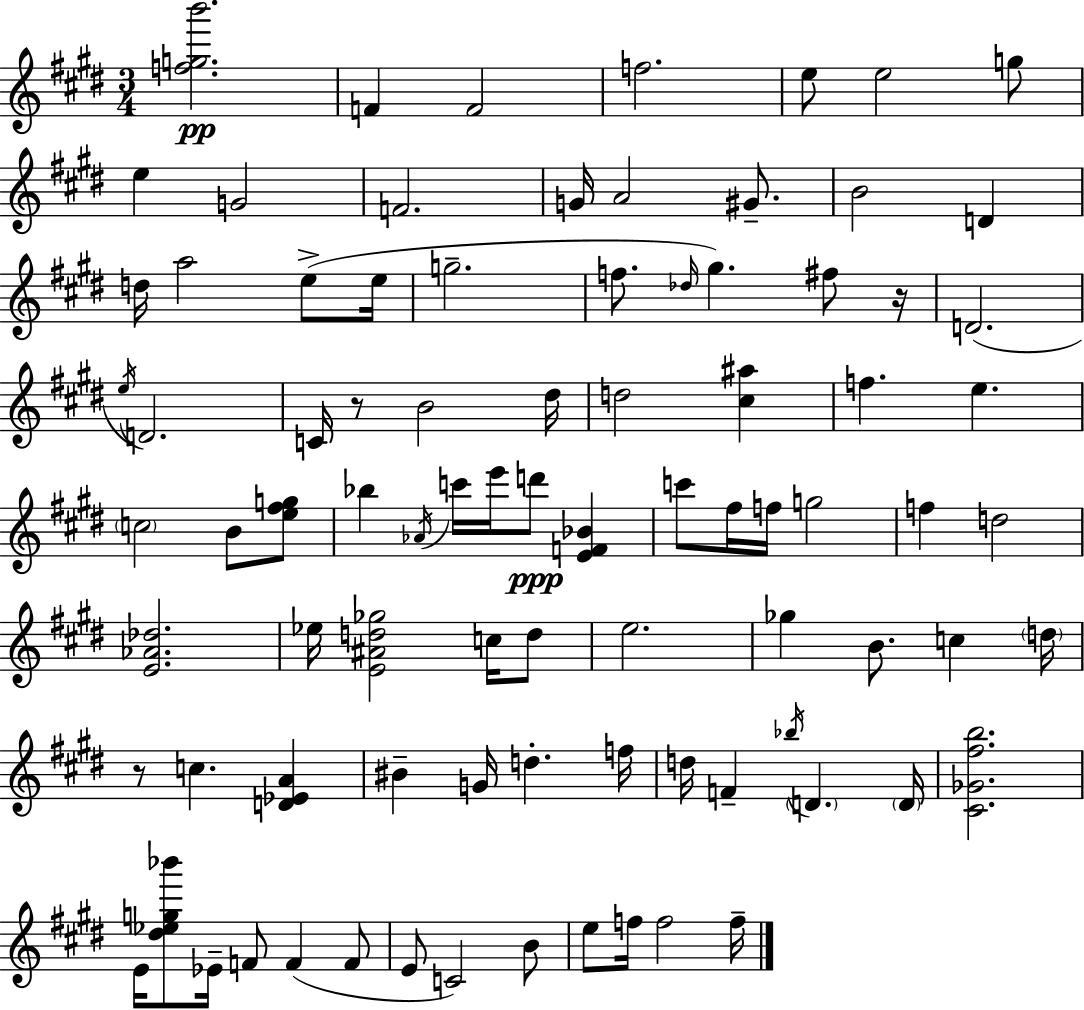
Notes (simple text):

[F5,G5,B6]/h. F4/q F4/h F5/h. E5/e E5/h G5/e E5/q G4/h F4/h. G4/s A4/h G#4/e. B4/h D4/q D5/s A5/h E5/e E5/s G5/h. F5/e. {Db5/s} G#5/q. F#5/e R/s D4/h. {E5/s} D4/h. C4/s R/e B4/h D#5/s D5/h [C#5,A#5]/q F5/q. E5/q. C5/h B4/e [E5,F#5,G5]/e Bb5/q {Ab4/s} C6/s E6/s D6/e [E4,F4,Bb4]/q C6/e F#5/s F5/s G5/h F5/q D5/h [E4,Ab4,Db5]/h. Eb5/s [E4,A#4,D5,Gb5]/h C5/s D5/e E5/h. Gb5/q B4/e. C5/q D5/s R/e C5/q. [D4,Eb4,A4]/q B#4/q G4/s D5/q. F5/s D5/s F4/q {Bb5/s} D4/q. D4/s [C#4,Gb4,F#5,B5]/h. E4/s [D#5,Eb5,G5,Bb6]/e Eb4/s F4/e F4/q F4/e E4/e C4/h B4/e E5/e F5/s F5/h F5/s